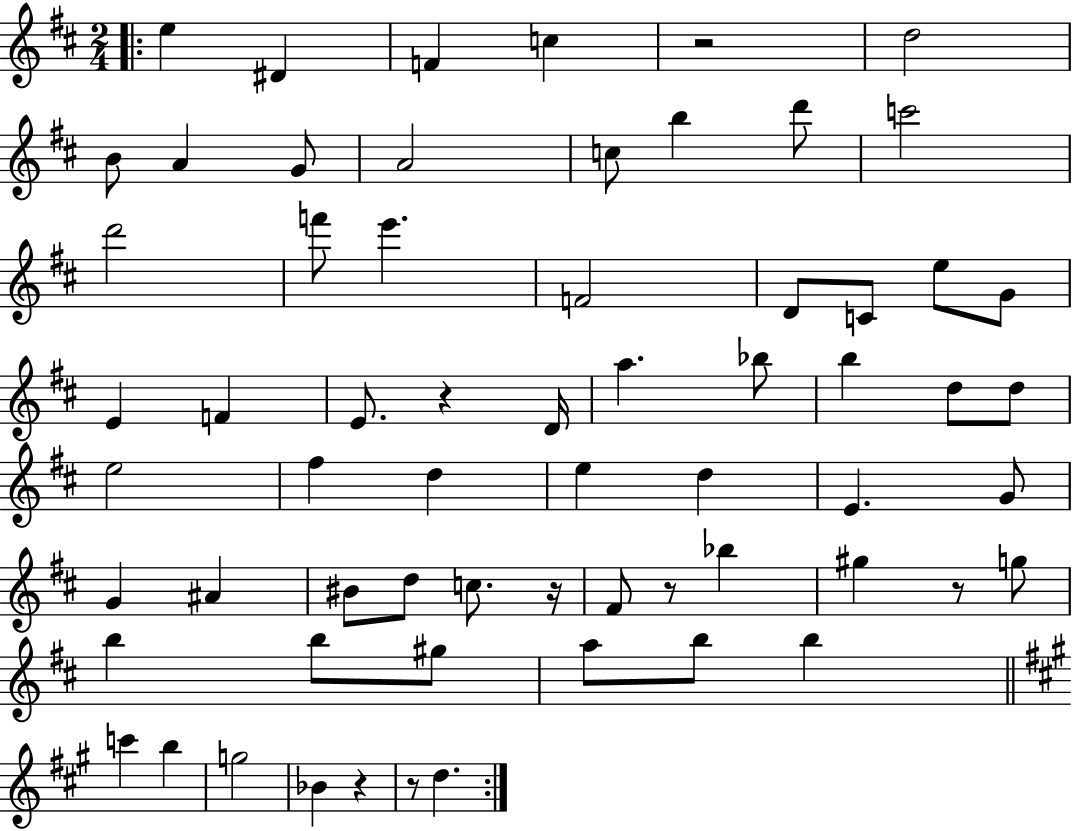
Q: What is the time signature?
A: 2/4